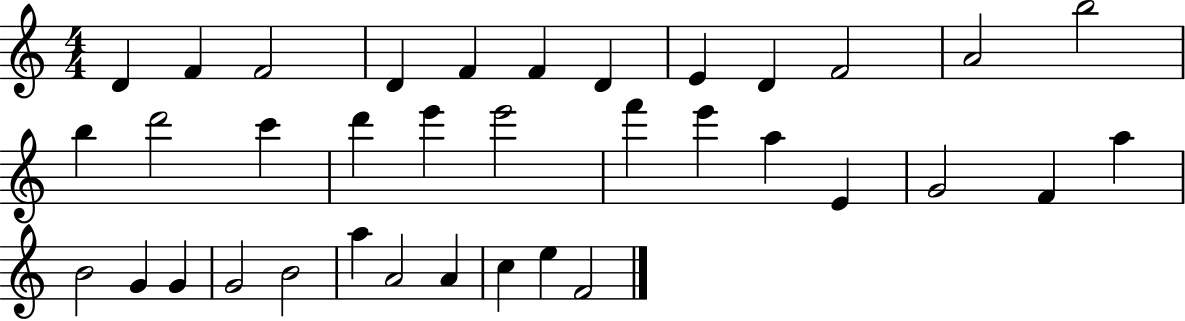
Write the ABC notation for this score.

X:1
T:
M:4/4
L:1/8
K:C
D2 F2 F4 | D2 F2 F2 D2 | E2 D2 F4 | A4 b4 |
b2 d'4 c'2 | d'2 e'2 e'4 | f'2 e'2 a2 E2 | G4 F2 a2 |
B4 G2 G2 | G4 B4 | a2 A4 A2 | c2 e2 F4 |]